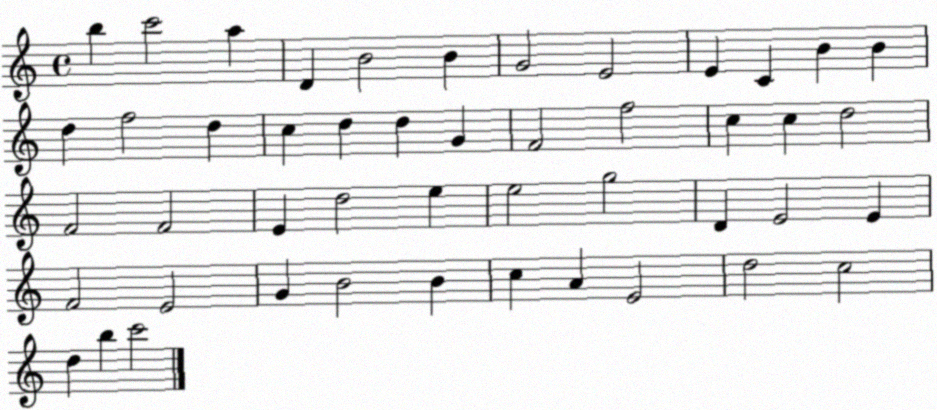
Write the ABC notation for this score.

X:1
T:
M:C
L:1/8
K:C
b2 c'4 a2 | D2 B4 B2 | G4 E4 | E2 C2 B2 B2 |
d2 f4 d2 | c2 d2 d2 G2 | F4 f4 | c2 c2 d4 |
F4 F4 | E2 d4 e2 | e4 g4 | D2 E4 E2 |
F4 E4 | G2 B4 B2 | c2 A2 E4 | d4 c4 |
d2 b2 c'4 |]